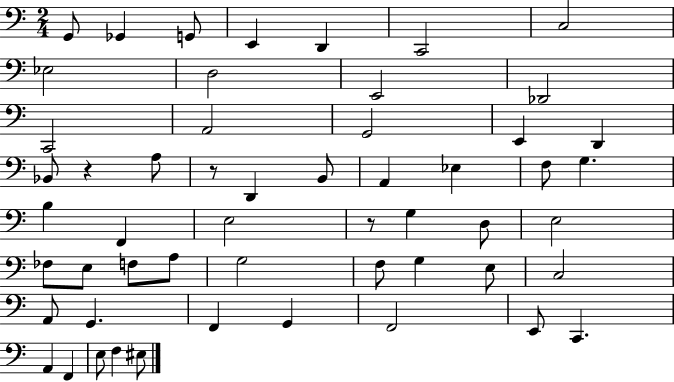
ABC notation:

X:1
T:
M:2/4
L:1/8
K:C clef=bass
G,, _G,,2 =G,, | E,,2 D,,2 | C,,4 | C,4 |
_E,4 | D,4 | E,,4 | _D,,4 |
C,,4 | A,,4 | G,,4 | E,,2 D,,2 |
_B,, z2 A, | z D,,2 B,, | A,,2 _E,2 | F, G,3 |
B,2 F,,2 | E,4 | z G,2 D, | E,4 |
_F, E, =F, A, | G,4 | F, G,2 E, | C,4 |
A,, G,,3 | F,,2 G,,2 | F,,4 | E,, C,,3 |
A,,2 F,,2 | E, F,2 ^E, |]